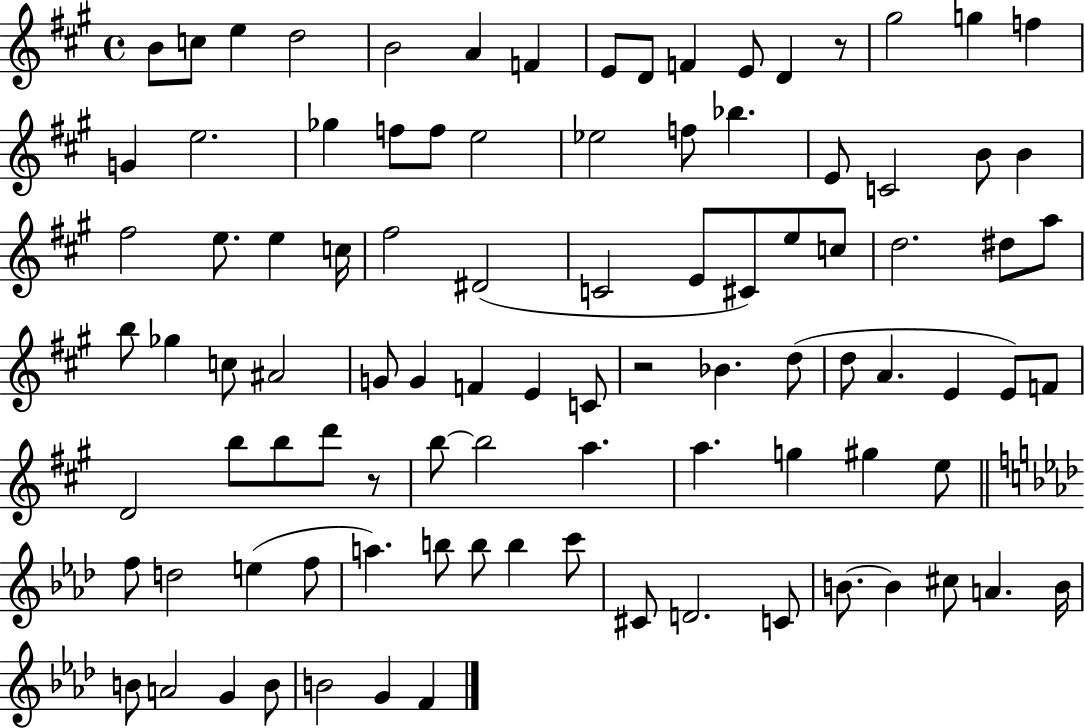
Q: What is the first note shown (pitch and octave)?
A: B4